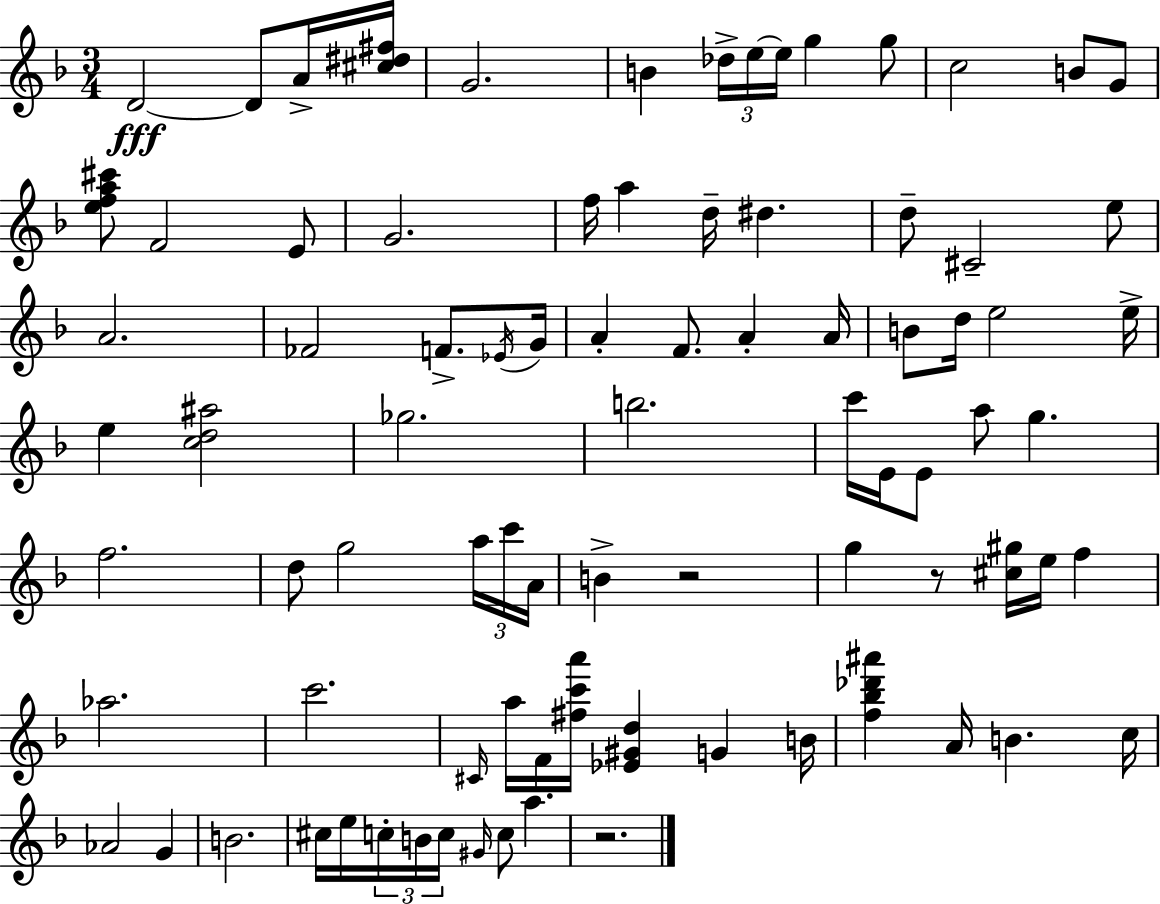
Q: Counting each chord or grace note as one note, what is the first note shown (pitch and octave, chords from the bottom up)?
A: D4